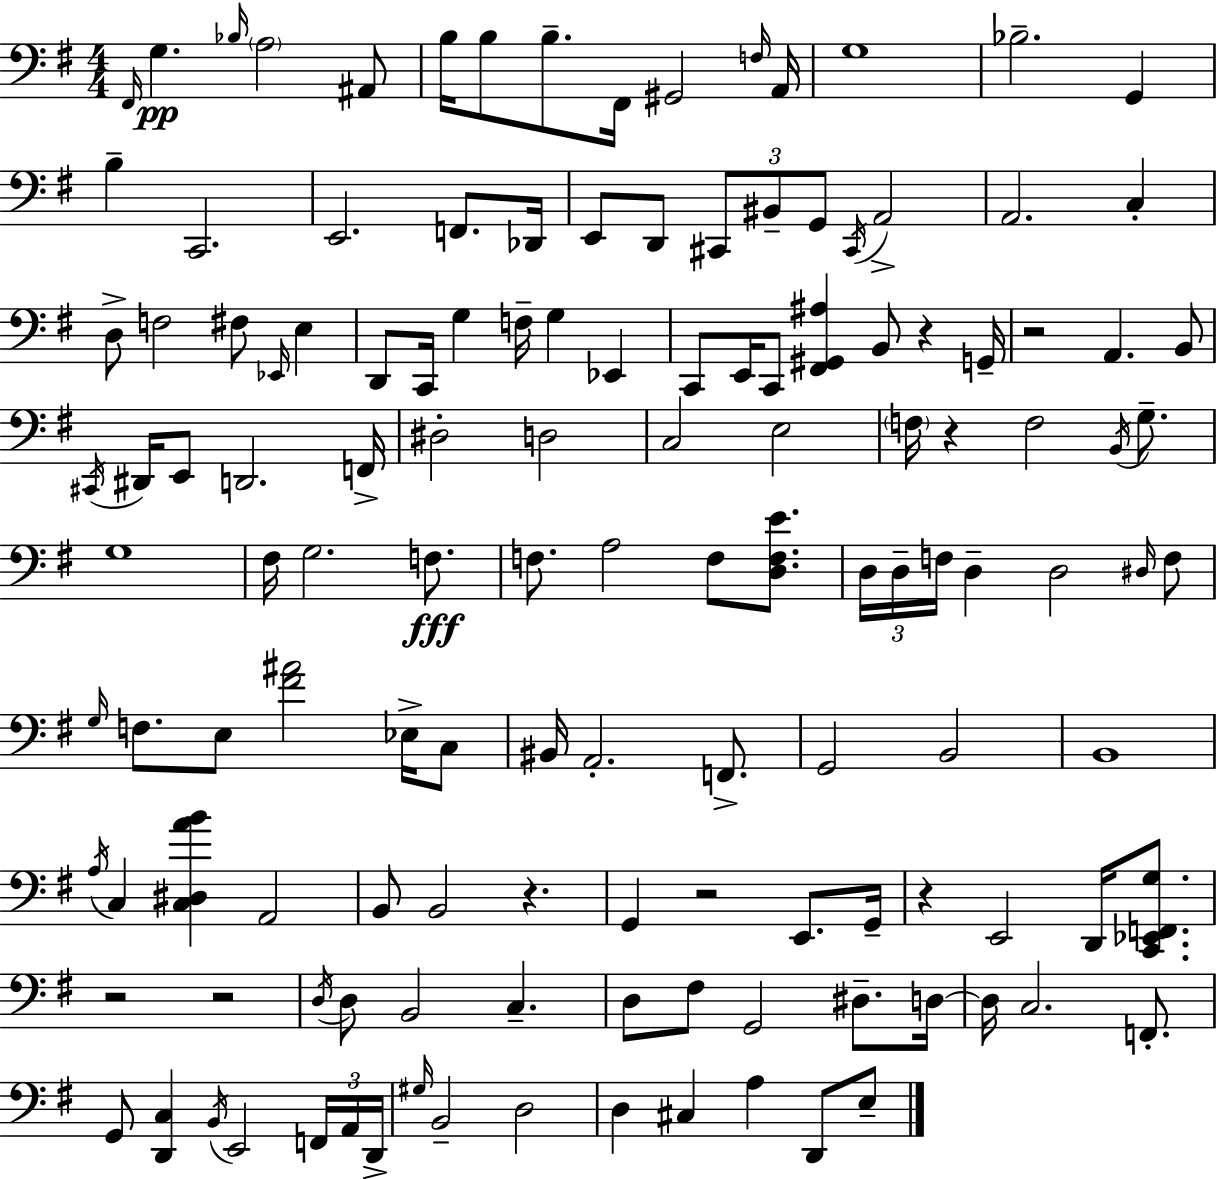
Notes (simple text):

{F#2/s} G3/q. {Bb3/s} A3/h A#2/e B3/s B3/e B3/e. F#2/s G#2/h {F3/s} A2/s G3/w Bb3/h. G2/q B3/q C2/h. E2/h. F2/e. Db2/s E2/e D2/e 3(C#2/e B#2/e G2/e) {C#2/s} A2/h A2/h. C3/q D3/e F3/h F#3/e {Eb2/s} E3/q D2/e C2/s G3/q F3/s G3/q Eb2/q C2/e E2/s C2/e [F#2,G#2,A#3]/q B2/e R/q G2/s R/h A2/q. B2/e {C#2/s} D#2/s E2/e D2/h. F2/s D#3/h D3/h C3/h E3/h F3/s R/q F3/h {B2/s} G3/e. G3/w F#3/s G3/h. F3/e. F3/e. A3/h F3/e [D3,F3,E4]/e. 3(D3/s D3/s F3/s) D3/q D3/h {D#3/s} F3/e {G3/s} F3/e. E3/e [F#4,A#4]/h Eb3/s C3/e B#2/s A2/h. F2/e. G2/h B2/h B2/w {A3/s} C3/q [C3,D#3,A4,B4]/q A2/h B2/e B2/h R/q. G2/q R/h E2/e. G2/s R/q E2/h D2/s [C2,Eb2,F2,G3]/e. R/h R/h {D3/s} D3/e B2/h C3/q. D3/e F#3/e G2/h D#3/e. D3/s D3/s C3/h. F2/e. G2/e [D2,C3]/q {B2/s} E2/h 3(F2/s A2/s D2/s) {G#3/s} B2/h D3/h D3/q C#3/q A3/q D2/e E3/e